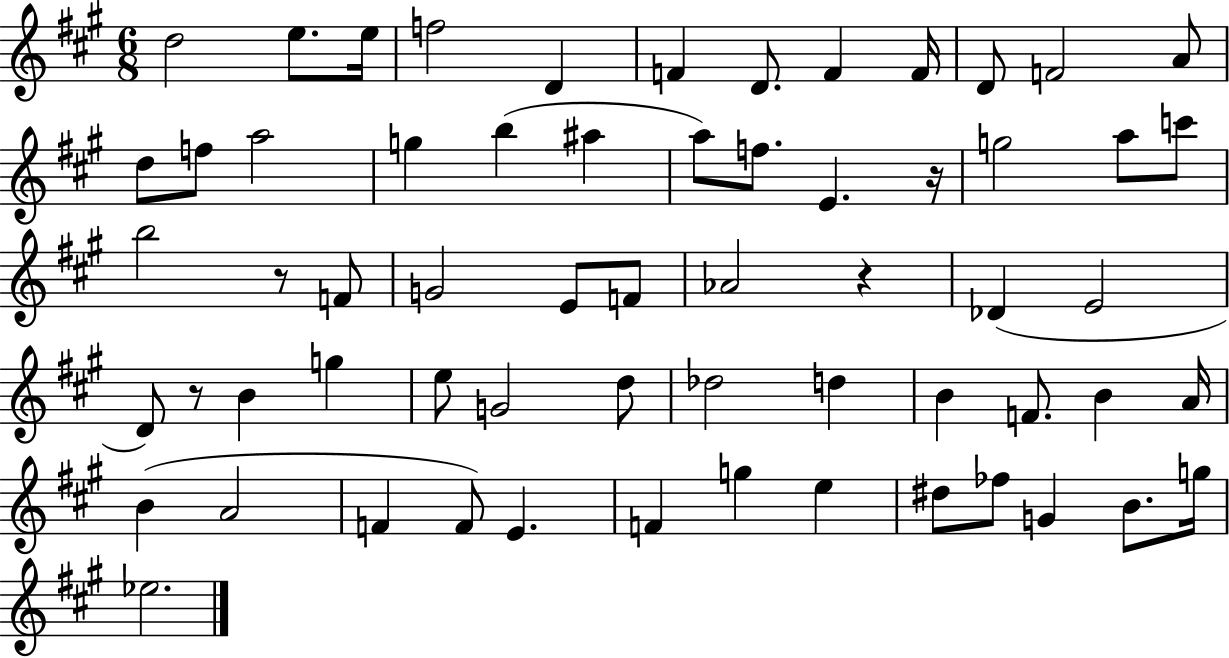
D5/h E5/e. E5/s F5/h D4/q F4/q D4/e. F4/q F4/s D4/e F4/h A4/e D5/e F5/e A5/h G5/q B5/q A#5/q A5/e F5/e. E4/q. R/s G5/h A5/e C6/e B5/h R/e F4/e G4/h E4/e F4/e Ab4/h R/q Db4/q E4/h D4/e R/e B4/q G5/q E5/e G4/h D5/e Db5/h D5/q B4/q F4/e. B4/q A4/s B4/q A4/h F4/q F4/e E4/q. F4/q G5/q E5/q D#5/e Fb5/e G4/q B4/e. G5/s Eb5/h.